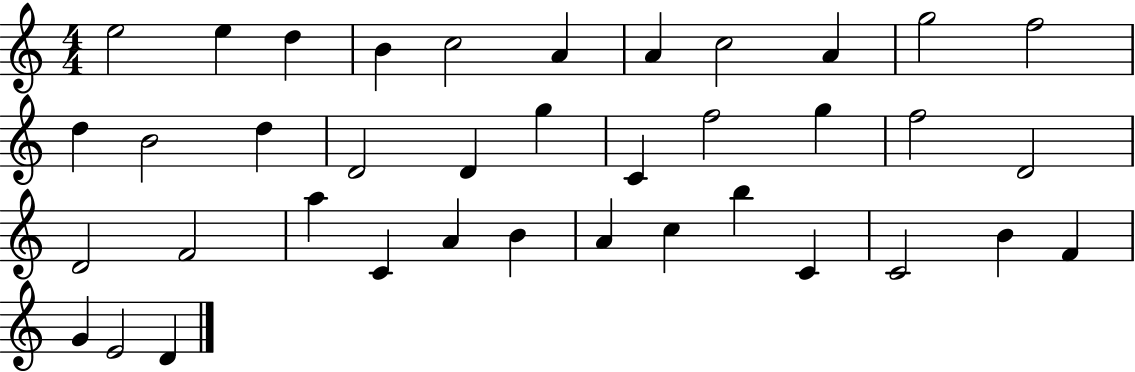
E5/h E5/q D5/q B4/q C5/h A4/q A4/q C5/h A4/q G5/h F5/h D5/q B4/h D5/q D4/h D4/q G5/q C4/q F5/h G5/q F5/h D4/h D4/h F4/h A5/q C4/q A4/q B4/q A4/q C5/q B5/q C4/q C4/h B4/q F4/q G4/q E4/h D4/q